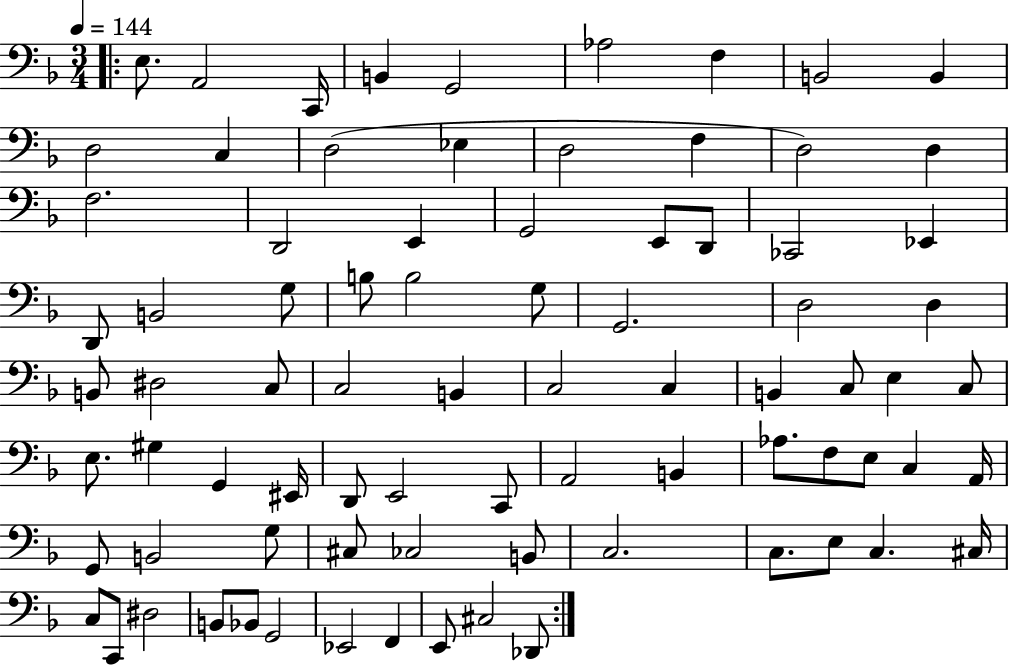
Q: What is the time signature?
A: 3/4